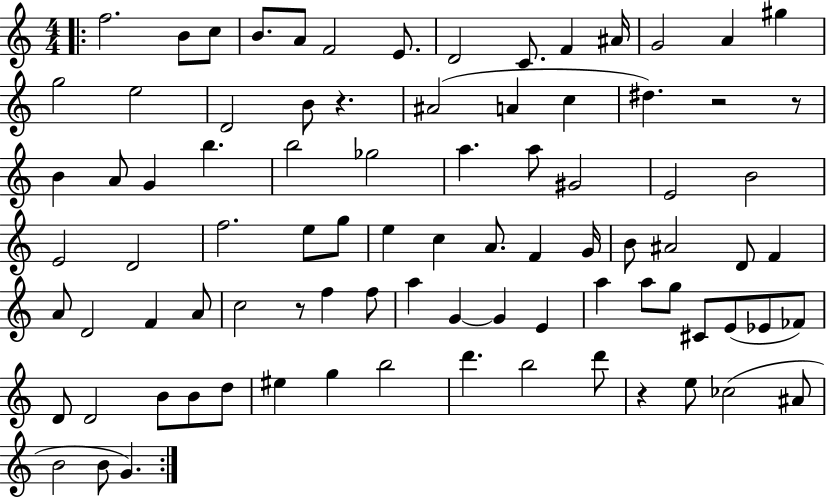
{
  \clef treble
  \numericTimeSignature
  \time 4/4
  \key c \major
  \repeat volta 2 { \bar ".|:" f''2. b'8 c''8 | b'8. a'8 f'2 e'8. | d'2 c'8. f'4 ais'16 | g'2 a'4 gis''4 | \break g''2 e''2 | d'2 b'8 r4. | ais'2( a'4 c''4 | dis''4.) r2 r8 | \break b'4 a'8 g'4 b''4. | b''2 ges''2 | a''4. a''8 gis'2 | e'2 b'2 | \break e'2 d'2 | f''2. e''8 g''8 | e''4 c''4 a'8. f'4 g'16 | b'8 ais'2 d'8 f'4 | \break a'8 d'2 f'4 a'8 | c''2 r8 f''4 f''8 | a''4 g'4~ g'4 e'4 | a''4 a''8 g''8 cis'8 e'8( ees'8 fes'8) | \break d'8 d'2 b'8 b'8 d''8 | eis''4 g''4 b''2 | d'''4. b''2 d'''8 | r4 e''8 ces''2( ais'8 | \break b'2 b'8 g'4.) | }
}